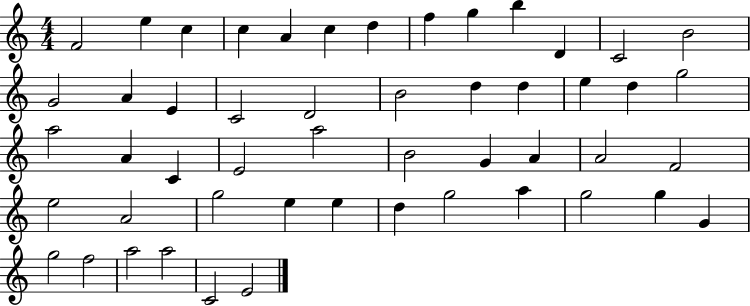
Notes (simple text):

F4/h E5/q C5/q C5/q A4/q C5/q D5/q F5/q G5/q B5/q D4/q C4/h B4/h G4/h A4/q E4/q C4/h D4/h B4/h D5/q D5/q E5/q D5/q G5/h A5/h A4/q C4/q E4/h A5/h B4/h G4/q A4/q A4/h F4/h E5/h A4/h G5/h E5/q E5/q D5/q G5/h A5/q G5/h G5/q G4/q G5/h F5/h A5/h A5/h C4/h E4/h